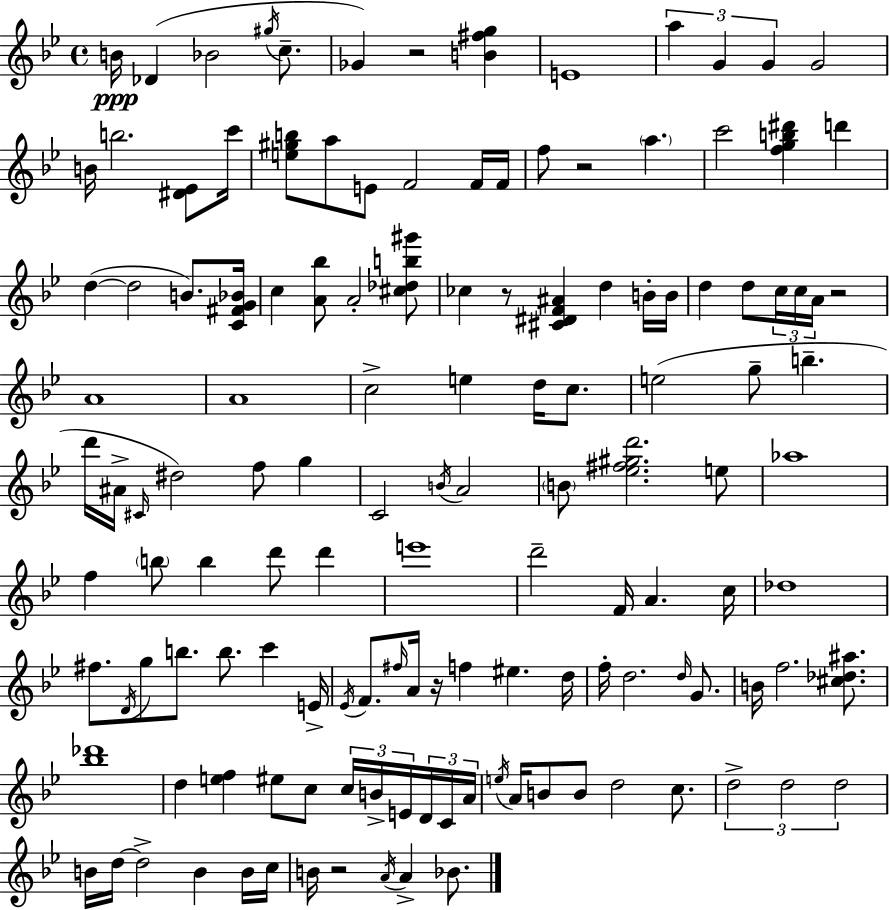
X:1
T:
M:C
L:1/8
K:Gm
!ppp!=B/2 (_D2 _B4 {/^g/2} !tenuto!c3/2 | _G2) z4 [=B^f=g]2 | =E8 | (3a2 G2 G2 G4 |
=B/2 =b6 [^DE] c'/2 | [=e^g=b] a =E F4 F/2 F/2 | f z4 a3 | c'4 [fg=b^d']2 =d'2 |
(d2- d4 =B3/2) [C^FG_B]/2 | c2 [Ab] .A4 [^c_d=b^g'] | _c2 z [^C^DF^A]2 =d2 .=B/2 =B/2 | d2 d (3c/2 c/2 A/2 z4 |
A8 | A8 | !accent!c4 =e2 d/2 c3/2 | (=e4 !tenuto!g !tenuto!=b3 |
d'/2 !accent!^A/2 {^C/2} ^d4) f g2 | C4 {/=B/2} A4 | =B [e^f^gd']6 =e | _a8 |
f2 =b =b2 d' d'2 | =e'8 | !tenuto!d'4 F/2 A3 c/2 | _d8 |
^f3/2 {/D/2} g =b3/2 =b3/2 c'2 !accent!=E/2 | {/E/2} F3/2 {^f/2} A/2 z/2 =f2 ^e3 d/2 | .f/2 d6 {d/2} G3/2 | =B/2 f6 [^c_d^a]3/2 |
[b_d']8 | d2 [=ef]2 ^e c (3c/2 !accent!=B/2 =E/2 (3D/2 C/2 A/2 | {/=e/2} A/2 =B =B d4 c3/2 | (3!accent!d4 d4 d4 |
=B/2 d/2- !accent!d4 =B2 =B/2 c/2 | =B/2 z4 {/A/2} !accent!A2 _B3/2 |]